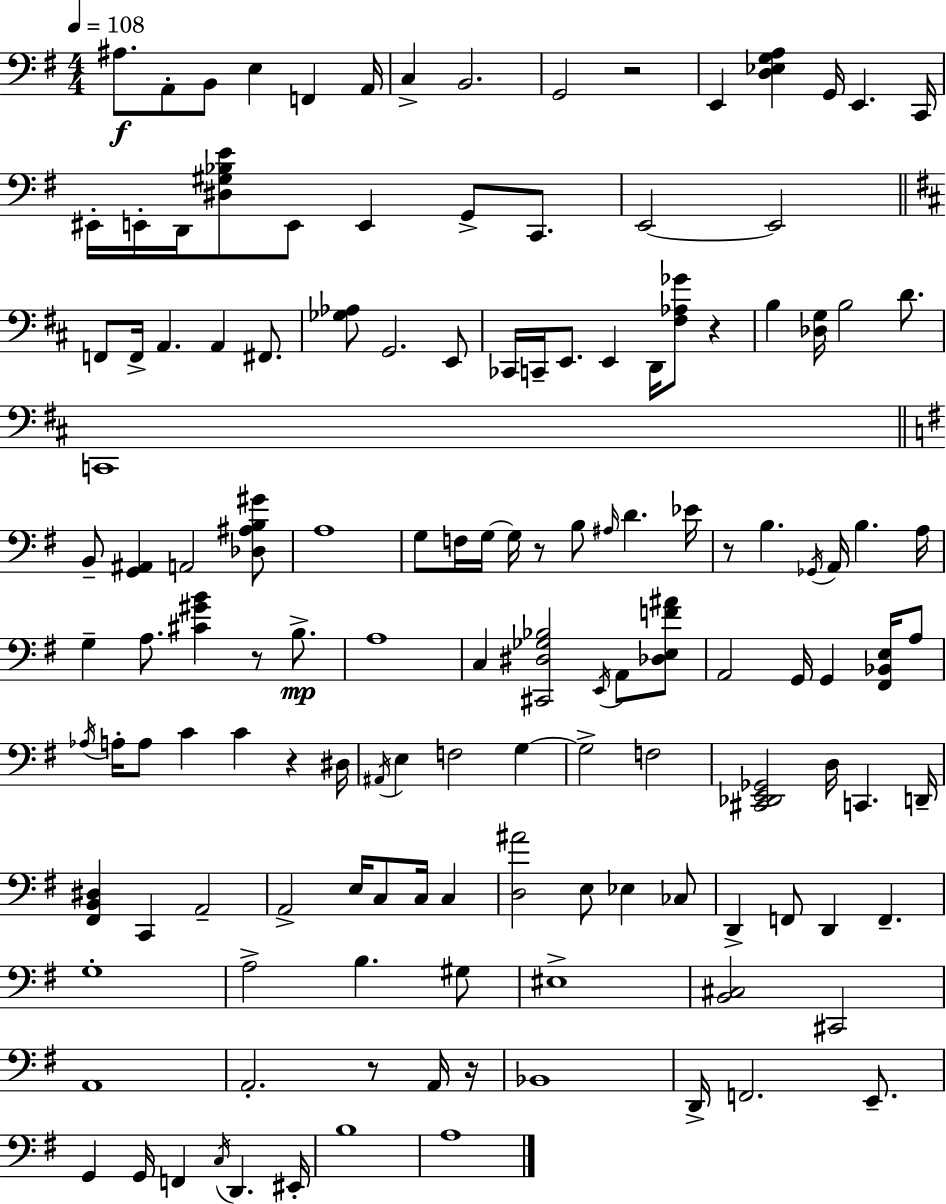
{
  \clef bass
  \numericTimeSignature
  \time 4/4
  \key e \minor
  \tempo 4 = 108
  ais8.\f a,8-. b,8 e4 f,4 a,16 | c4-> b,2. | g,2 r2 | e,4 <d ees g a>4 g,16 e,4. c,16 | \break eis,16-. e,16-. d,16 <dis gis bes e'>8 e,8 e,4 g,8-> c,8. | e,2~ e,2 | \bar "||" \break \key d \major f,8 f,16-> a,4. a,4 fis,8. | <ges aes>8 g,2. e,8 | ces,16 c,16-- e,8. e,4 d,16 <fis aes ges'>8 r4 | b4 <des g>16 b2 d'8. | \break c,1 | \bar "||" \break \key g \major b,8-- <g, ais,>4 a,2 <des ais b gis'>8 | a1 | g8 f16 g16~ g16 r8 b8 \grace { ais16 } d'4. ees'16 | r8 b4. \acciaccatura { ges,16 } a,16 b4. a16 | \break g4-- a8. <cis' gis' b'>4 r8 b8.->\mp | a1 | c4 <cis, dis ges bes>2 \acciaccatura { e,16 } a,8 <des e f' ais'>8 | a,2 g,16 g,4 <fis, bes, e>16 a8 | \break \acciaccatura { aes16 } a16-. a8 c'4 c'4 r4 dis16 | \acciaccatura { ais,16 } e4 f2 g4~ | g2-> f2 | <cis, des, e, ges,>2 d16 c,4. d,16-- | \break <fis, b, dis>4 c,4 a,2-- | a,2-> e16 c8 c16 c4 | <d ais'>2 e8 ees4 ces8 | d,4-> f,8 d,4 f,4.-- | \break g1-. | a2-> b4. gis8 | eis1-> | <b, cis>2 cis,2 | \break a,1 | a,2.-. r8 a,16 r16 | bes,1 | d,16-> f,2. e,8.-- | \break g,4 g,16 f,4 \acciaccatura { c16 } d,4. eis,16-. | b1 | a1 | \bar "|."
}